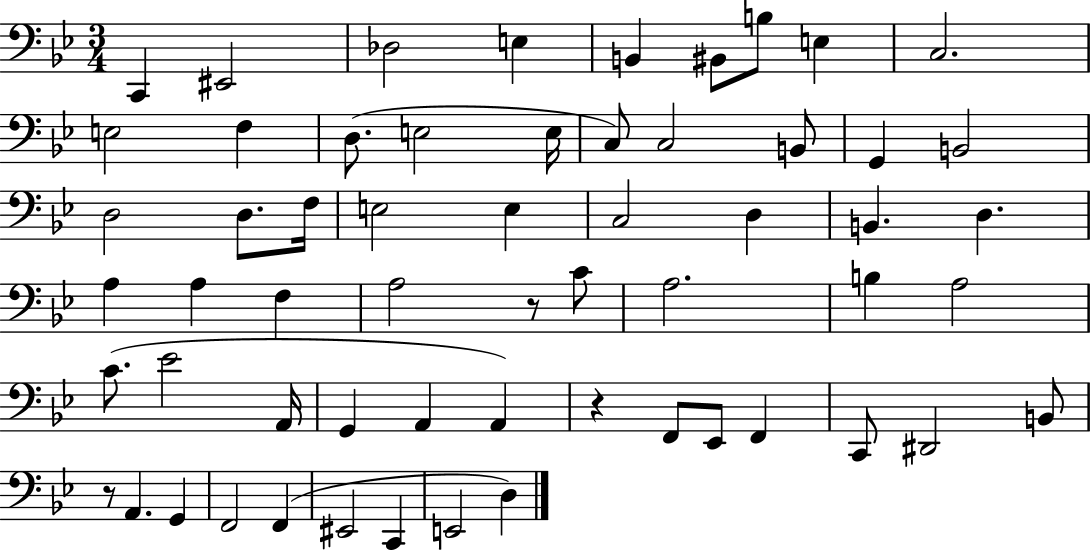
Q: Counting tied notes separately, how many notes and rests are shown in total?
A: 59